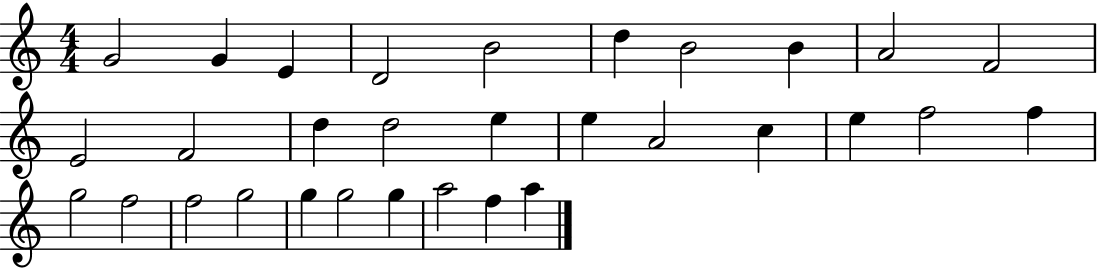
{
  \clef treble
  \numericTimeSignature
  \time 4/4
  \key c \major
  g'2 g'4 e'4 | d'2 b'2 | d''4 b'2 b'4 | a'2 f'2 | \break e'2 f'2 | d''4 d''2 e''4 | e''4 a'2 c''4 | e''4 f''2 f''4 | \break g''2 f''2 | f''2 g''2 | g''4 g''2 g''4 | a''2 f''4 a''4 | \break \bar "|."
}